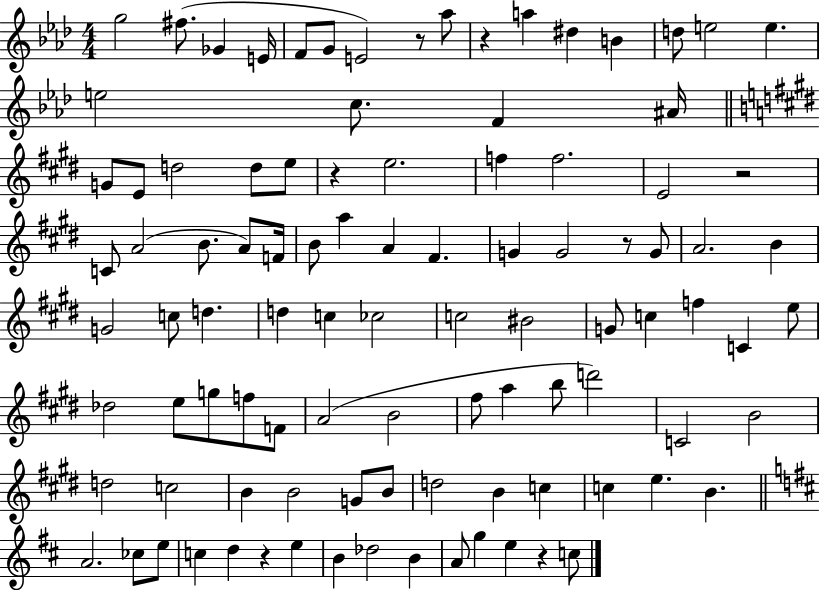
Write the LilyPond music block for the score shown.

{
  \clef treble
  \numericTimeSignature
  \time 4/4
  \key aes \major
  g''2 fis''8.( ges'4 e'16 | f'8 g'8 e'2) r8 aes''8 | r4 a''4 dis''4 b'4 | d''8 e''2 e''4. | \break e''2 c''8. f'4 ais'16 | \bar "||" \break \key e \major g'8 e'8 d''2 d''8 e''8 | r4 e''2. | f''4 f''2. | e'2 r2 | \break c'8 a'2( b'8. a'8) f'16 | b'8 a''4 a'4 fis'4. | g'4 g'2 r8 g'8 | a'2. b'4 | \break g'2 c''8 d''4. | d''4 c''4 ces''2 | c''2 bis'2 | g'8 c''4 f''4 c'4 e''8 | \break des''2 e''8 g''8 f''8 f'8 | a'2( b'2 | fis''8 a''4 b''8 d'''2) | c'2 b'2 | \break d''2 c''2 | b'4 b'2 g'8 b'8 | d''2 b'4 c''4 | c''4 e''4. b'4. | \break \bar "||" \break \key b \minor a'2. ces''8 e''8 | c''4 d''4 r4 e''4 | b'4 des''2 b'4 | a'8 g''4 e''4 r4 c''8 | \break \bar "|."
}